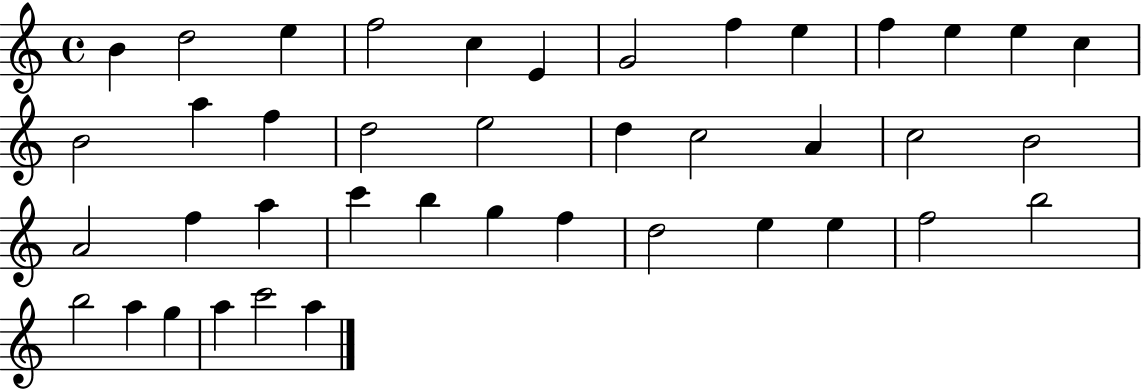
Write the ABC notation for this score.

X:1
T:
M:C
L:1/8
K:C
B2 d4 e2 | f4 c2 E2 | G4 f2 e2 | f2 e2 e2 c2 |
B4 a2 f2 | d4 e4 | d2 c4 A2 | c4 B4 |
A4 f2 a2 | c'2 b2 g2 f2 | d4 e2 e2 | f4 b4 |
b4 a2 g2 | a2 c'4 a2 |]